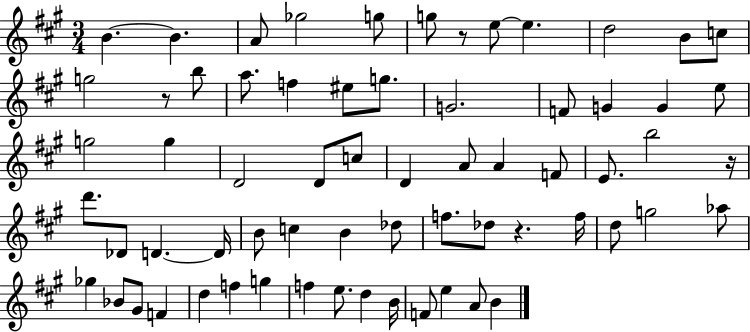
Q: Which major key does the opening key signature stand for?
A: A major